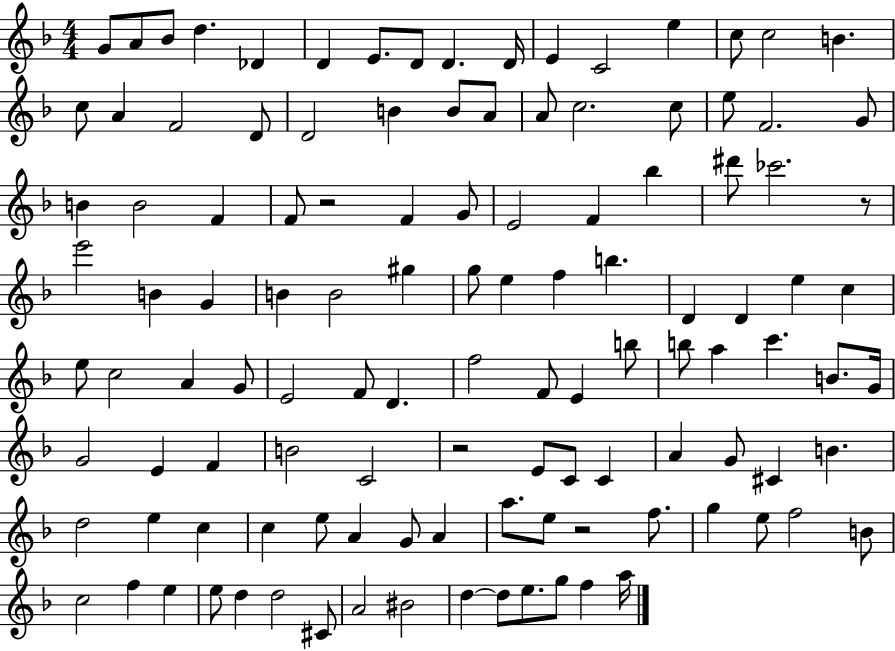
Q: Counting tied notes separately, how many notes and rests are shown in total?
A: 117